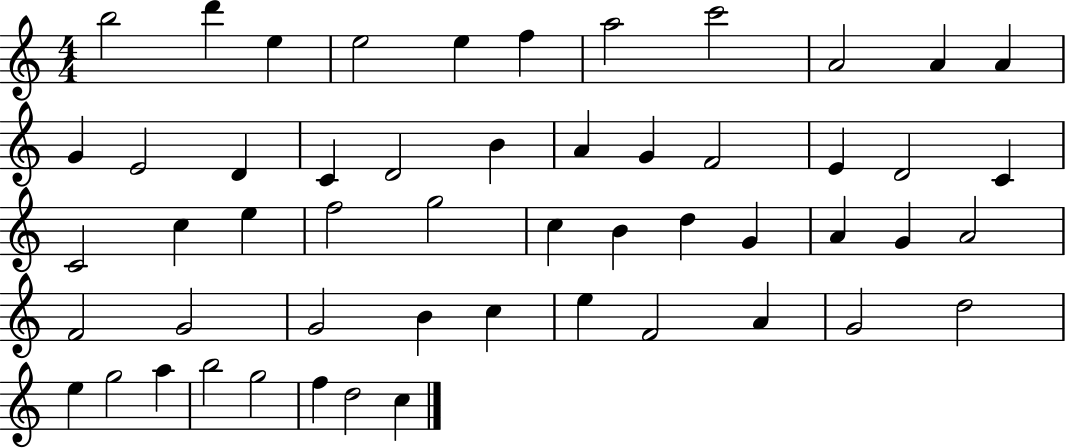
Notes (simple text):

B5/h D6/q E5/q E5/h E5/q F5/q A5/h C6/h A4/h A4/q A4/q G4/q E4/h D4/q C4/q D4/h B4/q A4/q G4/q F4/h E4/q D4/h C4/q C4/h C5/q E5/q F5/h G5/h C5/q B4/q D5/q G4/q A4/q G4/q A4/h F4/h G4/h G4/h B4/q C5/q E5/q F4/h A4/q G4/h D5/h E5/q G5/h A5/q B5/h G5/h F5/q D5/h C5/q